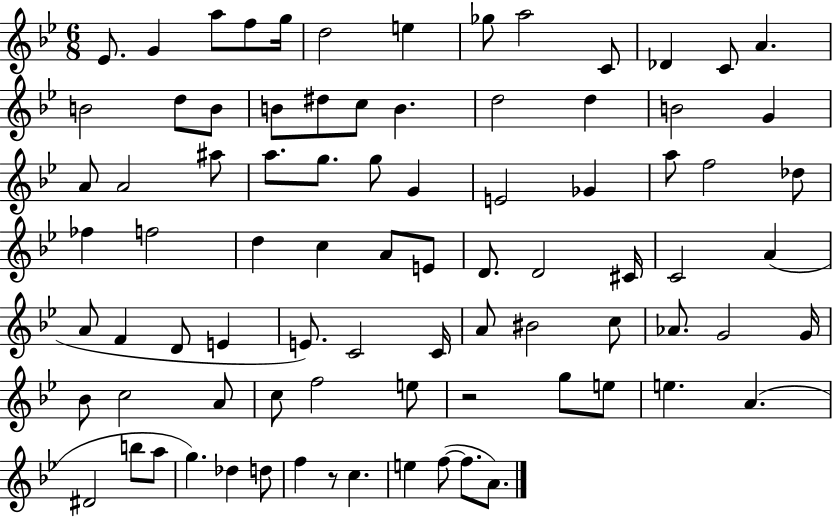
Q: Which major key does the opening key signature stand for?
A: Bb major